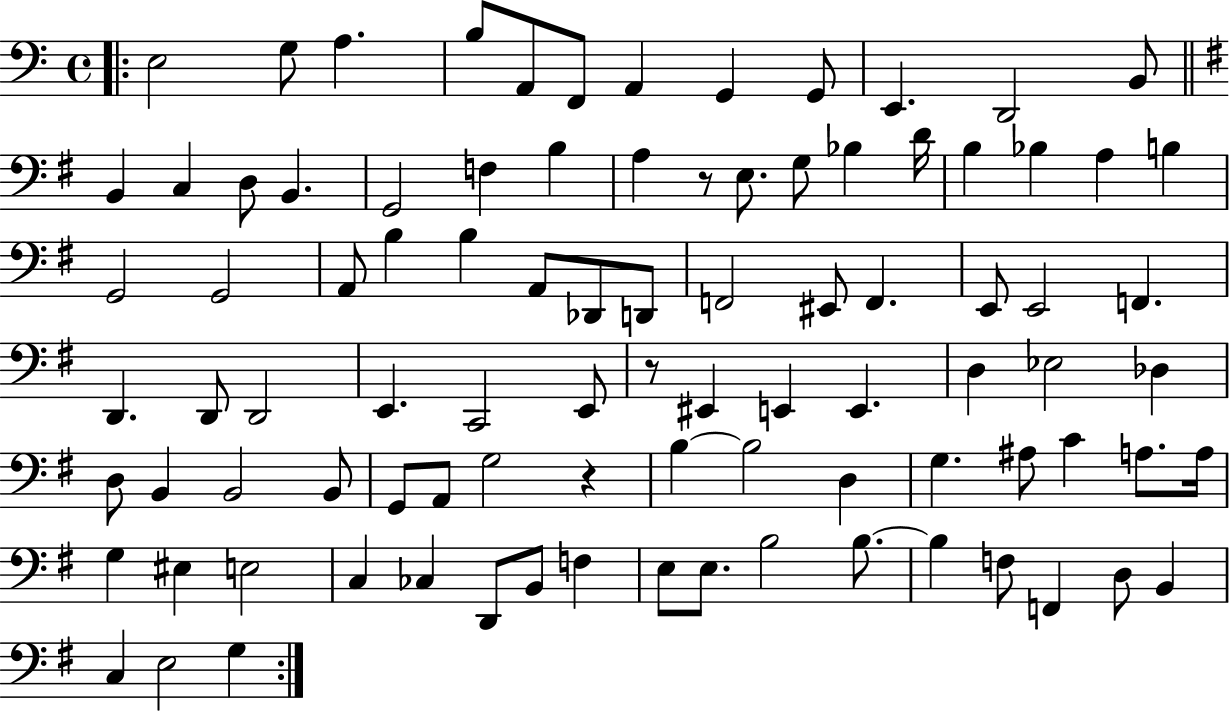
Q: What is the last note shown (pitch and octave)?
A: G3